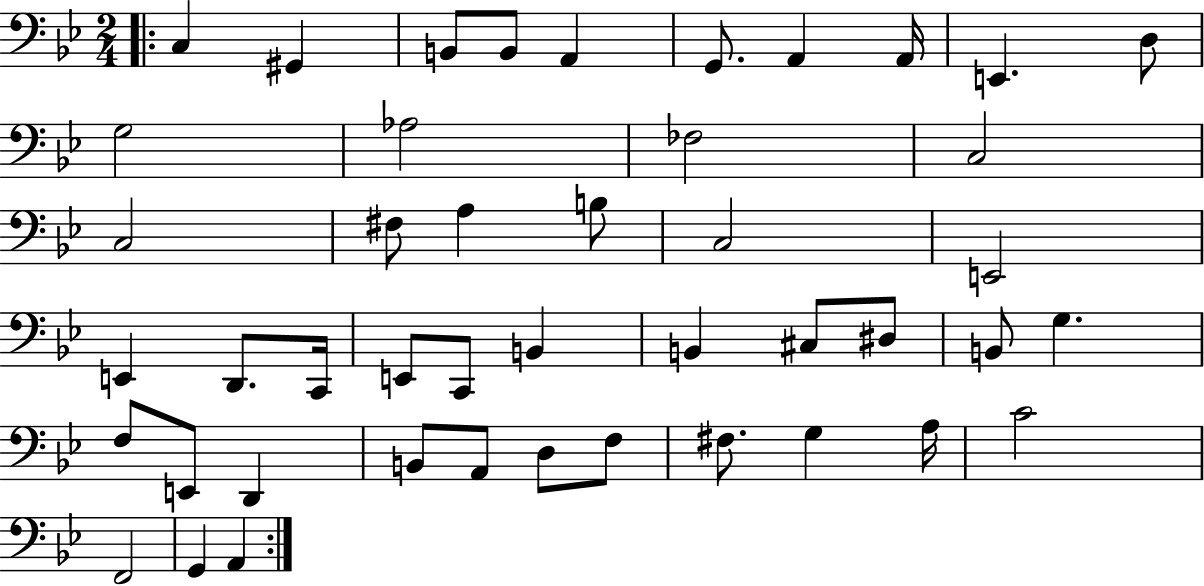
C3/q G#2/q B2/e B2/e A2/q G2/e. A2/q A2/s E2/q. D3/e G3/h Ab3/h Fb3/h C3/h C3/h F#3/e A3/q B3/e C3/h E2/h E2/q D2/e. C2/s E2/e C2/e B2/q B2/q C#3/e D#3/e B2/e G3/q. F3/e E2/e D2/q B2/e A2/e D3/e F3/e F#3/e. G3/q A3/s C4/h F2/h G2/q A2/q